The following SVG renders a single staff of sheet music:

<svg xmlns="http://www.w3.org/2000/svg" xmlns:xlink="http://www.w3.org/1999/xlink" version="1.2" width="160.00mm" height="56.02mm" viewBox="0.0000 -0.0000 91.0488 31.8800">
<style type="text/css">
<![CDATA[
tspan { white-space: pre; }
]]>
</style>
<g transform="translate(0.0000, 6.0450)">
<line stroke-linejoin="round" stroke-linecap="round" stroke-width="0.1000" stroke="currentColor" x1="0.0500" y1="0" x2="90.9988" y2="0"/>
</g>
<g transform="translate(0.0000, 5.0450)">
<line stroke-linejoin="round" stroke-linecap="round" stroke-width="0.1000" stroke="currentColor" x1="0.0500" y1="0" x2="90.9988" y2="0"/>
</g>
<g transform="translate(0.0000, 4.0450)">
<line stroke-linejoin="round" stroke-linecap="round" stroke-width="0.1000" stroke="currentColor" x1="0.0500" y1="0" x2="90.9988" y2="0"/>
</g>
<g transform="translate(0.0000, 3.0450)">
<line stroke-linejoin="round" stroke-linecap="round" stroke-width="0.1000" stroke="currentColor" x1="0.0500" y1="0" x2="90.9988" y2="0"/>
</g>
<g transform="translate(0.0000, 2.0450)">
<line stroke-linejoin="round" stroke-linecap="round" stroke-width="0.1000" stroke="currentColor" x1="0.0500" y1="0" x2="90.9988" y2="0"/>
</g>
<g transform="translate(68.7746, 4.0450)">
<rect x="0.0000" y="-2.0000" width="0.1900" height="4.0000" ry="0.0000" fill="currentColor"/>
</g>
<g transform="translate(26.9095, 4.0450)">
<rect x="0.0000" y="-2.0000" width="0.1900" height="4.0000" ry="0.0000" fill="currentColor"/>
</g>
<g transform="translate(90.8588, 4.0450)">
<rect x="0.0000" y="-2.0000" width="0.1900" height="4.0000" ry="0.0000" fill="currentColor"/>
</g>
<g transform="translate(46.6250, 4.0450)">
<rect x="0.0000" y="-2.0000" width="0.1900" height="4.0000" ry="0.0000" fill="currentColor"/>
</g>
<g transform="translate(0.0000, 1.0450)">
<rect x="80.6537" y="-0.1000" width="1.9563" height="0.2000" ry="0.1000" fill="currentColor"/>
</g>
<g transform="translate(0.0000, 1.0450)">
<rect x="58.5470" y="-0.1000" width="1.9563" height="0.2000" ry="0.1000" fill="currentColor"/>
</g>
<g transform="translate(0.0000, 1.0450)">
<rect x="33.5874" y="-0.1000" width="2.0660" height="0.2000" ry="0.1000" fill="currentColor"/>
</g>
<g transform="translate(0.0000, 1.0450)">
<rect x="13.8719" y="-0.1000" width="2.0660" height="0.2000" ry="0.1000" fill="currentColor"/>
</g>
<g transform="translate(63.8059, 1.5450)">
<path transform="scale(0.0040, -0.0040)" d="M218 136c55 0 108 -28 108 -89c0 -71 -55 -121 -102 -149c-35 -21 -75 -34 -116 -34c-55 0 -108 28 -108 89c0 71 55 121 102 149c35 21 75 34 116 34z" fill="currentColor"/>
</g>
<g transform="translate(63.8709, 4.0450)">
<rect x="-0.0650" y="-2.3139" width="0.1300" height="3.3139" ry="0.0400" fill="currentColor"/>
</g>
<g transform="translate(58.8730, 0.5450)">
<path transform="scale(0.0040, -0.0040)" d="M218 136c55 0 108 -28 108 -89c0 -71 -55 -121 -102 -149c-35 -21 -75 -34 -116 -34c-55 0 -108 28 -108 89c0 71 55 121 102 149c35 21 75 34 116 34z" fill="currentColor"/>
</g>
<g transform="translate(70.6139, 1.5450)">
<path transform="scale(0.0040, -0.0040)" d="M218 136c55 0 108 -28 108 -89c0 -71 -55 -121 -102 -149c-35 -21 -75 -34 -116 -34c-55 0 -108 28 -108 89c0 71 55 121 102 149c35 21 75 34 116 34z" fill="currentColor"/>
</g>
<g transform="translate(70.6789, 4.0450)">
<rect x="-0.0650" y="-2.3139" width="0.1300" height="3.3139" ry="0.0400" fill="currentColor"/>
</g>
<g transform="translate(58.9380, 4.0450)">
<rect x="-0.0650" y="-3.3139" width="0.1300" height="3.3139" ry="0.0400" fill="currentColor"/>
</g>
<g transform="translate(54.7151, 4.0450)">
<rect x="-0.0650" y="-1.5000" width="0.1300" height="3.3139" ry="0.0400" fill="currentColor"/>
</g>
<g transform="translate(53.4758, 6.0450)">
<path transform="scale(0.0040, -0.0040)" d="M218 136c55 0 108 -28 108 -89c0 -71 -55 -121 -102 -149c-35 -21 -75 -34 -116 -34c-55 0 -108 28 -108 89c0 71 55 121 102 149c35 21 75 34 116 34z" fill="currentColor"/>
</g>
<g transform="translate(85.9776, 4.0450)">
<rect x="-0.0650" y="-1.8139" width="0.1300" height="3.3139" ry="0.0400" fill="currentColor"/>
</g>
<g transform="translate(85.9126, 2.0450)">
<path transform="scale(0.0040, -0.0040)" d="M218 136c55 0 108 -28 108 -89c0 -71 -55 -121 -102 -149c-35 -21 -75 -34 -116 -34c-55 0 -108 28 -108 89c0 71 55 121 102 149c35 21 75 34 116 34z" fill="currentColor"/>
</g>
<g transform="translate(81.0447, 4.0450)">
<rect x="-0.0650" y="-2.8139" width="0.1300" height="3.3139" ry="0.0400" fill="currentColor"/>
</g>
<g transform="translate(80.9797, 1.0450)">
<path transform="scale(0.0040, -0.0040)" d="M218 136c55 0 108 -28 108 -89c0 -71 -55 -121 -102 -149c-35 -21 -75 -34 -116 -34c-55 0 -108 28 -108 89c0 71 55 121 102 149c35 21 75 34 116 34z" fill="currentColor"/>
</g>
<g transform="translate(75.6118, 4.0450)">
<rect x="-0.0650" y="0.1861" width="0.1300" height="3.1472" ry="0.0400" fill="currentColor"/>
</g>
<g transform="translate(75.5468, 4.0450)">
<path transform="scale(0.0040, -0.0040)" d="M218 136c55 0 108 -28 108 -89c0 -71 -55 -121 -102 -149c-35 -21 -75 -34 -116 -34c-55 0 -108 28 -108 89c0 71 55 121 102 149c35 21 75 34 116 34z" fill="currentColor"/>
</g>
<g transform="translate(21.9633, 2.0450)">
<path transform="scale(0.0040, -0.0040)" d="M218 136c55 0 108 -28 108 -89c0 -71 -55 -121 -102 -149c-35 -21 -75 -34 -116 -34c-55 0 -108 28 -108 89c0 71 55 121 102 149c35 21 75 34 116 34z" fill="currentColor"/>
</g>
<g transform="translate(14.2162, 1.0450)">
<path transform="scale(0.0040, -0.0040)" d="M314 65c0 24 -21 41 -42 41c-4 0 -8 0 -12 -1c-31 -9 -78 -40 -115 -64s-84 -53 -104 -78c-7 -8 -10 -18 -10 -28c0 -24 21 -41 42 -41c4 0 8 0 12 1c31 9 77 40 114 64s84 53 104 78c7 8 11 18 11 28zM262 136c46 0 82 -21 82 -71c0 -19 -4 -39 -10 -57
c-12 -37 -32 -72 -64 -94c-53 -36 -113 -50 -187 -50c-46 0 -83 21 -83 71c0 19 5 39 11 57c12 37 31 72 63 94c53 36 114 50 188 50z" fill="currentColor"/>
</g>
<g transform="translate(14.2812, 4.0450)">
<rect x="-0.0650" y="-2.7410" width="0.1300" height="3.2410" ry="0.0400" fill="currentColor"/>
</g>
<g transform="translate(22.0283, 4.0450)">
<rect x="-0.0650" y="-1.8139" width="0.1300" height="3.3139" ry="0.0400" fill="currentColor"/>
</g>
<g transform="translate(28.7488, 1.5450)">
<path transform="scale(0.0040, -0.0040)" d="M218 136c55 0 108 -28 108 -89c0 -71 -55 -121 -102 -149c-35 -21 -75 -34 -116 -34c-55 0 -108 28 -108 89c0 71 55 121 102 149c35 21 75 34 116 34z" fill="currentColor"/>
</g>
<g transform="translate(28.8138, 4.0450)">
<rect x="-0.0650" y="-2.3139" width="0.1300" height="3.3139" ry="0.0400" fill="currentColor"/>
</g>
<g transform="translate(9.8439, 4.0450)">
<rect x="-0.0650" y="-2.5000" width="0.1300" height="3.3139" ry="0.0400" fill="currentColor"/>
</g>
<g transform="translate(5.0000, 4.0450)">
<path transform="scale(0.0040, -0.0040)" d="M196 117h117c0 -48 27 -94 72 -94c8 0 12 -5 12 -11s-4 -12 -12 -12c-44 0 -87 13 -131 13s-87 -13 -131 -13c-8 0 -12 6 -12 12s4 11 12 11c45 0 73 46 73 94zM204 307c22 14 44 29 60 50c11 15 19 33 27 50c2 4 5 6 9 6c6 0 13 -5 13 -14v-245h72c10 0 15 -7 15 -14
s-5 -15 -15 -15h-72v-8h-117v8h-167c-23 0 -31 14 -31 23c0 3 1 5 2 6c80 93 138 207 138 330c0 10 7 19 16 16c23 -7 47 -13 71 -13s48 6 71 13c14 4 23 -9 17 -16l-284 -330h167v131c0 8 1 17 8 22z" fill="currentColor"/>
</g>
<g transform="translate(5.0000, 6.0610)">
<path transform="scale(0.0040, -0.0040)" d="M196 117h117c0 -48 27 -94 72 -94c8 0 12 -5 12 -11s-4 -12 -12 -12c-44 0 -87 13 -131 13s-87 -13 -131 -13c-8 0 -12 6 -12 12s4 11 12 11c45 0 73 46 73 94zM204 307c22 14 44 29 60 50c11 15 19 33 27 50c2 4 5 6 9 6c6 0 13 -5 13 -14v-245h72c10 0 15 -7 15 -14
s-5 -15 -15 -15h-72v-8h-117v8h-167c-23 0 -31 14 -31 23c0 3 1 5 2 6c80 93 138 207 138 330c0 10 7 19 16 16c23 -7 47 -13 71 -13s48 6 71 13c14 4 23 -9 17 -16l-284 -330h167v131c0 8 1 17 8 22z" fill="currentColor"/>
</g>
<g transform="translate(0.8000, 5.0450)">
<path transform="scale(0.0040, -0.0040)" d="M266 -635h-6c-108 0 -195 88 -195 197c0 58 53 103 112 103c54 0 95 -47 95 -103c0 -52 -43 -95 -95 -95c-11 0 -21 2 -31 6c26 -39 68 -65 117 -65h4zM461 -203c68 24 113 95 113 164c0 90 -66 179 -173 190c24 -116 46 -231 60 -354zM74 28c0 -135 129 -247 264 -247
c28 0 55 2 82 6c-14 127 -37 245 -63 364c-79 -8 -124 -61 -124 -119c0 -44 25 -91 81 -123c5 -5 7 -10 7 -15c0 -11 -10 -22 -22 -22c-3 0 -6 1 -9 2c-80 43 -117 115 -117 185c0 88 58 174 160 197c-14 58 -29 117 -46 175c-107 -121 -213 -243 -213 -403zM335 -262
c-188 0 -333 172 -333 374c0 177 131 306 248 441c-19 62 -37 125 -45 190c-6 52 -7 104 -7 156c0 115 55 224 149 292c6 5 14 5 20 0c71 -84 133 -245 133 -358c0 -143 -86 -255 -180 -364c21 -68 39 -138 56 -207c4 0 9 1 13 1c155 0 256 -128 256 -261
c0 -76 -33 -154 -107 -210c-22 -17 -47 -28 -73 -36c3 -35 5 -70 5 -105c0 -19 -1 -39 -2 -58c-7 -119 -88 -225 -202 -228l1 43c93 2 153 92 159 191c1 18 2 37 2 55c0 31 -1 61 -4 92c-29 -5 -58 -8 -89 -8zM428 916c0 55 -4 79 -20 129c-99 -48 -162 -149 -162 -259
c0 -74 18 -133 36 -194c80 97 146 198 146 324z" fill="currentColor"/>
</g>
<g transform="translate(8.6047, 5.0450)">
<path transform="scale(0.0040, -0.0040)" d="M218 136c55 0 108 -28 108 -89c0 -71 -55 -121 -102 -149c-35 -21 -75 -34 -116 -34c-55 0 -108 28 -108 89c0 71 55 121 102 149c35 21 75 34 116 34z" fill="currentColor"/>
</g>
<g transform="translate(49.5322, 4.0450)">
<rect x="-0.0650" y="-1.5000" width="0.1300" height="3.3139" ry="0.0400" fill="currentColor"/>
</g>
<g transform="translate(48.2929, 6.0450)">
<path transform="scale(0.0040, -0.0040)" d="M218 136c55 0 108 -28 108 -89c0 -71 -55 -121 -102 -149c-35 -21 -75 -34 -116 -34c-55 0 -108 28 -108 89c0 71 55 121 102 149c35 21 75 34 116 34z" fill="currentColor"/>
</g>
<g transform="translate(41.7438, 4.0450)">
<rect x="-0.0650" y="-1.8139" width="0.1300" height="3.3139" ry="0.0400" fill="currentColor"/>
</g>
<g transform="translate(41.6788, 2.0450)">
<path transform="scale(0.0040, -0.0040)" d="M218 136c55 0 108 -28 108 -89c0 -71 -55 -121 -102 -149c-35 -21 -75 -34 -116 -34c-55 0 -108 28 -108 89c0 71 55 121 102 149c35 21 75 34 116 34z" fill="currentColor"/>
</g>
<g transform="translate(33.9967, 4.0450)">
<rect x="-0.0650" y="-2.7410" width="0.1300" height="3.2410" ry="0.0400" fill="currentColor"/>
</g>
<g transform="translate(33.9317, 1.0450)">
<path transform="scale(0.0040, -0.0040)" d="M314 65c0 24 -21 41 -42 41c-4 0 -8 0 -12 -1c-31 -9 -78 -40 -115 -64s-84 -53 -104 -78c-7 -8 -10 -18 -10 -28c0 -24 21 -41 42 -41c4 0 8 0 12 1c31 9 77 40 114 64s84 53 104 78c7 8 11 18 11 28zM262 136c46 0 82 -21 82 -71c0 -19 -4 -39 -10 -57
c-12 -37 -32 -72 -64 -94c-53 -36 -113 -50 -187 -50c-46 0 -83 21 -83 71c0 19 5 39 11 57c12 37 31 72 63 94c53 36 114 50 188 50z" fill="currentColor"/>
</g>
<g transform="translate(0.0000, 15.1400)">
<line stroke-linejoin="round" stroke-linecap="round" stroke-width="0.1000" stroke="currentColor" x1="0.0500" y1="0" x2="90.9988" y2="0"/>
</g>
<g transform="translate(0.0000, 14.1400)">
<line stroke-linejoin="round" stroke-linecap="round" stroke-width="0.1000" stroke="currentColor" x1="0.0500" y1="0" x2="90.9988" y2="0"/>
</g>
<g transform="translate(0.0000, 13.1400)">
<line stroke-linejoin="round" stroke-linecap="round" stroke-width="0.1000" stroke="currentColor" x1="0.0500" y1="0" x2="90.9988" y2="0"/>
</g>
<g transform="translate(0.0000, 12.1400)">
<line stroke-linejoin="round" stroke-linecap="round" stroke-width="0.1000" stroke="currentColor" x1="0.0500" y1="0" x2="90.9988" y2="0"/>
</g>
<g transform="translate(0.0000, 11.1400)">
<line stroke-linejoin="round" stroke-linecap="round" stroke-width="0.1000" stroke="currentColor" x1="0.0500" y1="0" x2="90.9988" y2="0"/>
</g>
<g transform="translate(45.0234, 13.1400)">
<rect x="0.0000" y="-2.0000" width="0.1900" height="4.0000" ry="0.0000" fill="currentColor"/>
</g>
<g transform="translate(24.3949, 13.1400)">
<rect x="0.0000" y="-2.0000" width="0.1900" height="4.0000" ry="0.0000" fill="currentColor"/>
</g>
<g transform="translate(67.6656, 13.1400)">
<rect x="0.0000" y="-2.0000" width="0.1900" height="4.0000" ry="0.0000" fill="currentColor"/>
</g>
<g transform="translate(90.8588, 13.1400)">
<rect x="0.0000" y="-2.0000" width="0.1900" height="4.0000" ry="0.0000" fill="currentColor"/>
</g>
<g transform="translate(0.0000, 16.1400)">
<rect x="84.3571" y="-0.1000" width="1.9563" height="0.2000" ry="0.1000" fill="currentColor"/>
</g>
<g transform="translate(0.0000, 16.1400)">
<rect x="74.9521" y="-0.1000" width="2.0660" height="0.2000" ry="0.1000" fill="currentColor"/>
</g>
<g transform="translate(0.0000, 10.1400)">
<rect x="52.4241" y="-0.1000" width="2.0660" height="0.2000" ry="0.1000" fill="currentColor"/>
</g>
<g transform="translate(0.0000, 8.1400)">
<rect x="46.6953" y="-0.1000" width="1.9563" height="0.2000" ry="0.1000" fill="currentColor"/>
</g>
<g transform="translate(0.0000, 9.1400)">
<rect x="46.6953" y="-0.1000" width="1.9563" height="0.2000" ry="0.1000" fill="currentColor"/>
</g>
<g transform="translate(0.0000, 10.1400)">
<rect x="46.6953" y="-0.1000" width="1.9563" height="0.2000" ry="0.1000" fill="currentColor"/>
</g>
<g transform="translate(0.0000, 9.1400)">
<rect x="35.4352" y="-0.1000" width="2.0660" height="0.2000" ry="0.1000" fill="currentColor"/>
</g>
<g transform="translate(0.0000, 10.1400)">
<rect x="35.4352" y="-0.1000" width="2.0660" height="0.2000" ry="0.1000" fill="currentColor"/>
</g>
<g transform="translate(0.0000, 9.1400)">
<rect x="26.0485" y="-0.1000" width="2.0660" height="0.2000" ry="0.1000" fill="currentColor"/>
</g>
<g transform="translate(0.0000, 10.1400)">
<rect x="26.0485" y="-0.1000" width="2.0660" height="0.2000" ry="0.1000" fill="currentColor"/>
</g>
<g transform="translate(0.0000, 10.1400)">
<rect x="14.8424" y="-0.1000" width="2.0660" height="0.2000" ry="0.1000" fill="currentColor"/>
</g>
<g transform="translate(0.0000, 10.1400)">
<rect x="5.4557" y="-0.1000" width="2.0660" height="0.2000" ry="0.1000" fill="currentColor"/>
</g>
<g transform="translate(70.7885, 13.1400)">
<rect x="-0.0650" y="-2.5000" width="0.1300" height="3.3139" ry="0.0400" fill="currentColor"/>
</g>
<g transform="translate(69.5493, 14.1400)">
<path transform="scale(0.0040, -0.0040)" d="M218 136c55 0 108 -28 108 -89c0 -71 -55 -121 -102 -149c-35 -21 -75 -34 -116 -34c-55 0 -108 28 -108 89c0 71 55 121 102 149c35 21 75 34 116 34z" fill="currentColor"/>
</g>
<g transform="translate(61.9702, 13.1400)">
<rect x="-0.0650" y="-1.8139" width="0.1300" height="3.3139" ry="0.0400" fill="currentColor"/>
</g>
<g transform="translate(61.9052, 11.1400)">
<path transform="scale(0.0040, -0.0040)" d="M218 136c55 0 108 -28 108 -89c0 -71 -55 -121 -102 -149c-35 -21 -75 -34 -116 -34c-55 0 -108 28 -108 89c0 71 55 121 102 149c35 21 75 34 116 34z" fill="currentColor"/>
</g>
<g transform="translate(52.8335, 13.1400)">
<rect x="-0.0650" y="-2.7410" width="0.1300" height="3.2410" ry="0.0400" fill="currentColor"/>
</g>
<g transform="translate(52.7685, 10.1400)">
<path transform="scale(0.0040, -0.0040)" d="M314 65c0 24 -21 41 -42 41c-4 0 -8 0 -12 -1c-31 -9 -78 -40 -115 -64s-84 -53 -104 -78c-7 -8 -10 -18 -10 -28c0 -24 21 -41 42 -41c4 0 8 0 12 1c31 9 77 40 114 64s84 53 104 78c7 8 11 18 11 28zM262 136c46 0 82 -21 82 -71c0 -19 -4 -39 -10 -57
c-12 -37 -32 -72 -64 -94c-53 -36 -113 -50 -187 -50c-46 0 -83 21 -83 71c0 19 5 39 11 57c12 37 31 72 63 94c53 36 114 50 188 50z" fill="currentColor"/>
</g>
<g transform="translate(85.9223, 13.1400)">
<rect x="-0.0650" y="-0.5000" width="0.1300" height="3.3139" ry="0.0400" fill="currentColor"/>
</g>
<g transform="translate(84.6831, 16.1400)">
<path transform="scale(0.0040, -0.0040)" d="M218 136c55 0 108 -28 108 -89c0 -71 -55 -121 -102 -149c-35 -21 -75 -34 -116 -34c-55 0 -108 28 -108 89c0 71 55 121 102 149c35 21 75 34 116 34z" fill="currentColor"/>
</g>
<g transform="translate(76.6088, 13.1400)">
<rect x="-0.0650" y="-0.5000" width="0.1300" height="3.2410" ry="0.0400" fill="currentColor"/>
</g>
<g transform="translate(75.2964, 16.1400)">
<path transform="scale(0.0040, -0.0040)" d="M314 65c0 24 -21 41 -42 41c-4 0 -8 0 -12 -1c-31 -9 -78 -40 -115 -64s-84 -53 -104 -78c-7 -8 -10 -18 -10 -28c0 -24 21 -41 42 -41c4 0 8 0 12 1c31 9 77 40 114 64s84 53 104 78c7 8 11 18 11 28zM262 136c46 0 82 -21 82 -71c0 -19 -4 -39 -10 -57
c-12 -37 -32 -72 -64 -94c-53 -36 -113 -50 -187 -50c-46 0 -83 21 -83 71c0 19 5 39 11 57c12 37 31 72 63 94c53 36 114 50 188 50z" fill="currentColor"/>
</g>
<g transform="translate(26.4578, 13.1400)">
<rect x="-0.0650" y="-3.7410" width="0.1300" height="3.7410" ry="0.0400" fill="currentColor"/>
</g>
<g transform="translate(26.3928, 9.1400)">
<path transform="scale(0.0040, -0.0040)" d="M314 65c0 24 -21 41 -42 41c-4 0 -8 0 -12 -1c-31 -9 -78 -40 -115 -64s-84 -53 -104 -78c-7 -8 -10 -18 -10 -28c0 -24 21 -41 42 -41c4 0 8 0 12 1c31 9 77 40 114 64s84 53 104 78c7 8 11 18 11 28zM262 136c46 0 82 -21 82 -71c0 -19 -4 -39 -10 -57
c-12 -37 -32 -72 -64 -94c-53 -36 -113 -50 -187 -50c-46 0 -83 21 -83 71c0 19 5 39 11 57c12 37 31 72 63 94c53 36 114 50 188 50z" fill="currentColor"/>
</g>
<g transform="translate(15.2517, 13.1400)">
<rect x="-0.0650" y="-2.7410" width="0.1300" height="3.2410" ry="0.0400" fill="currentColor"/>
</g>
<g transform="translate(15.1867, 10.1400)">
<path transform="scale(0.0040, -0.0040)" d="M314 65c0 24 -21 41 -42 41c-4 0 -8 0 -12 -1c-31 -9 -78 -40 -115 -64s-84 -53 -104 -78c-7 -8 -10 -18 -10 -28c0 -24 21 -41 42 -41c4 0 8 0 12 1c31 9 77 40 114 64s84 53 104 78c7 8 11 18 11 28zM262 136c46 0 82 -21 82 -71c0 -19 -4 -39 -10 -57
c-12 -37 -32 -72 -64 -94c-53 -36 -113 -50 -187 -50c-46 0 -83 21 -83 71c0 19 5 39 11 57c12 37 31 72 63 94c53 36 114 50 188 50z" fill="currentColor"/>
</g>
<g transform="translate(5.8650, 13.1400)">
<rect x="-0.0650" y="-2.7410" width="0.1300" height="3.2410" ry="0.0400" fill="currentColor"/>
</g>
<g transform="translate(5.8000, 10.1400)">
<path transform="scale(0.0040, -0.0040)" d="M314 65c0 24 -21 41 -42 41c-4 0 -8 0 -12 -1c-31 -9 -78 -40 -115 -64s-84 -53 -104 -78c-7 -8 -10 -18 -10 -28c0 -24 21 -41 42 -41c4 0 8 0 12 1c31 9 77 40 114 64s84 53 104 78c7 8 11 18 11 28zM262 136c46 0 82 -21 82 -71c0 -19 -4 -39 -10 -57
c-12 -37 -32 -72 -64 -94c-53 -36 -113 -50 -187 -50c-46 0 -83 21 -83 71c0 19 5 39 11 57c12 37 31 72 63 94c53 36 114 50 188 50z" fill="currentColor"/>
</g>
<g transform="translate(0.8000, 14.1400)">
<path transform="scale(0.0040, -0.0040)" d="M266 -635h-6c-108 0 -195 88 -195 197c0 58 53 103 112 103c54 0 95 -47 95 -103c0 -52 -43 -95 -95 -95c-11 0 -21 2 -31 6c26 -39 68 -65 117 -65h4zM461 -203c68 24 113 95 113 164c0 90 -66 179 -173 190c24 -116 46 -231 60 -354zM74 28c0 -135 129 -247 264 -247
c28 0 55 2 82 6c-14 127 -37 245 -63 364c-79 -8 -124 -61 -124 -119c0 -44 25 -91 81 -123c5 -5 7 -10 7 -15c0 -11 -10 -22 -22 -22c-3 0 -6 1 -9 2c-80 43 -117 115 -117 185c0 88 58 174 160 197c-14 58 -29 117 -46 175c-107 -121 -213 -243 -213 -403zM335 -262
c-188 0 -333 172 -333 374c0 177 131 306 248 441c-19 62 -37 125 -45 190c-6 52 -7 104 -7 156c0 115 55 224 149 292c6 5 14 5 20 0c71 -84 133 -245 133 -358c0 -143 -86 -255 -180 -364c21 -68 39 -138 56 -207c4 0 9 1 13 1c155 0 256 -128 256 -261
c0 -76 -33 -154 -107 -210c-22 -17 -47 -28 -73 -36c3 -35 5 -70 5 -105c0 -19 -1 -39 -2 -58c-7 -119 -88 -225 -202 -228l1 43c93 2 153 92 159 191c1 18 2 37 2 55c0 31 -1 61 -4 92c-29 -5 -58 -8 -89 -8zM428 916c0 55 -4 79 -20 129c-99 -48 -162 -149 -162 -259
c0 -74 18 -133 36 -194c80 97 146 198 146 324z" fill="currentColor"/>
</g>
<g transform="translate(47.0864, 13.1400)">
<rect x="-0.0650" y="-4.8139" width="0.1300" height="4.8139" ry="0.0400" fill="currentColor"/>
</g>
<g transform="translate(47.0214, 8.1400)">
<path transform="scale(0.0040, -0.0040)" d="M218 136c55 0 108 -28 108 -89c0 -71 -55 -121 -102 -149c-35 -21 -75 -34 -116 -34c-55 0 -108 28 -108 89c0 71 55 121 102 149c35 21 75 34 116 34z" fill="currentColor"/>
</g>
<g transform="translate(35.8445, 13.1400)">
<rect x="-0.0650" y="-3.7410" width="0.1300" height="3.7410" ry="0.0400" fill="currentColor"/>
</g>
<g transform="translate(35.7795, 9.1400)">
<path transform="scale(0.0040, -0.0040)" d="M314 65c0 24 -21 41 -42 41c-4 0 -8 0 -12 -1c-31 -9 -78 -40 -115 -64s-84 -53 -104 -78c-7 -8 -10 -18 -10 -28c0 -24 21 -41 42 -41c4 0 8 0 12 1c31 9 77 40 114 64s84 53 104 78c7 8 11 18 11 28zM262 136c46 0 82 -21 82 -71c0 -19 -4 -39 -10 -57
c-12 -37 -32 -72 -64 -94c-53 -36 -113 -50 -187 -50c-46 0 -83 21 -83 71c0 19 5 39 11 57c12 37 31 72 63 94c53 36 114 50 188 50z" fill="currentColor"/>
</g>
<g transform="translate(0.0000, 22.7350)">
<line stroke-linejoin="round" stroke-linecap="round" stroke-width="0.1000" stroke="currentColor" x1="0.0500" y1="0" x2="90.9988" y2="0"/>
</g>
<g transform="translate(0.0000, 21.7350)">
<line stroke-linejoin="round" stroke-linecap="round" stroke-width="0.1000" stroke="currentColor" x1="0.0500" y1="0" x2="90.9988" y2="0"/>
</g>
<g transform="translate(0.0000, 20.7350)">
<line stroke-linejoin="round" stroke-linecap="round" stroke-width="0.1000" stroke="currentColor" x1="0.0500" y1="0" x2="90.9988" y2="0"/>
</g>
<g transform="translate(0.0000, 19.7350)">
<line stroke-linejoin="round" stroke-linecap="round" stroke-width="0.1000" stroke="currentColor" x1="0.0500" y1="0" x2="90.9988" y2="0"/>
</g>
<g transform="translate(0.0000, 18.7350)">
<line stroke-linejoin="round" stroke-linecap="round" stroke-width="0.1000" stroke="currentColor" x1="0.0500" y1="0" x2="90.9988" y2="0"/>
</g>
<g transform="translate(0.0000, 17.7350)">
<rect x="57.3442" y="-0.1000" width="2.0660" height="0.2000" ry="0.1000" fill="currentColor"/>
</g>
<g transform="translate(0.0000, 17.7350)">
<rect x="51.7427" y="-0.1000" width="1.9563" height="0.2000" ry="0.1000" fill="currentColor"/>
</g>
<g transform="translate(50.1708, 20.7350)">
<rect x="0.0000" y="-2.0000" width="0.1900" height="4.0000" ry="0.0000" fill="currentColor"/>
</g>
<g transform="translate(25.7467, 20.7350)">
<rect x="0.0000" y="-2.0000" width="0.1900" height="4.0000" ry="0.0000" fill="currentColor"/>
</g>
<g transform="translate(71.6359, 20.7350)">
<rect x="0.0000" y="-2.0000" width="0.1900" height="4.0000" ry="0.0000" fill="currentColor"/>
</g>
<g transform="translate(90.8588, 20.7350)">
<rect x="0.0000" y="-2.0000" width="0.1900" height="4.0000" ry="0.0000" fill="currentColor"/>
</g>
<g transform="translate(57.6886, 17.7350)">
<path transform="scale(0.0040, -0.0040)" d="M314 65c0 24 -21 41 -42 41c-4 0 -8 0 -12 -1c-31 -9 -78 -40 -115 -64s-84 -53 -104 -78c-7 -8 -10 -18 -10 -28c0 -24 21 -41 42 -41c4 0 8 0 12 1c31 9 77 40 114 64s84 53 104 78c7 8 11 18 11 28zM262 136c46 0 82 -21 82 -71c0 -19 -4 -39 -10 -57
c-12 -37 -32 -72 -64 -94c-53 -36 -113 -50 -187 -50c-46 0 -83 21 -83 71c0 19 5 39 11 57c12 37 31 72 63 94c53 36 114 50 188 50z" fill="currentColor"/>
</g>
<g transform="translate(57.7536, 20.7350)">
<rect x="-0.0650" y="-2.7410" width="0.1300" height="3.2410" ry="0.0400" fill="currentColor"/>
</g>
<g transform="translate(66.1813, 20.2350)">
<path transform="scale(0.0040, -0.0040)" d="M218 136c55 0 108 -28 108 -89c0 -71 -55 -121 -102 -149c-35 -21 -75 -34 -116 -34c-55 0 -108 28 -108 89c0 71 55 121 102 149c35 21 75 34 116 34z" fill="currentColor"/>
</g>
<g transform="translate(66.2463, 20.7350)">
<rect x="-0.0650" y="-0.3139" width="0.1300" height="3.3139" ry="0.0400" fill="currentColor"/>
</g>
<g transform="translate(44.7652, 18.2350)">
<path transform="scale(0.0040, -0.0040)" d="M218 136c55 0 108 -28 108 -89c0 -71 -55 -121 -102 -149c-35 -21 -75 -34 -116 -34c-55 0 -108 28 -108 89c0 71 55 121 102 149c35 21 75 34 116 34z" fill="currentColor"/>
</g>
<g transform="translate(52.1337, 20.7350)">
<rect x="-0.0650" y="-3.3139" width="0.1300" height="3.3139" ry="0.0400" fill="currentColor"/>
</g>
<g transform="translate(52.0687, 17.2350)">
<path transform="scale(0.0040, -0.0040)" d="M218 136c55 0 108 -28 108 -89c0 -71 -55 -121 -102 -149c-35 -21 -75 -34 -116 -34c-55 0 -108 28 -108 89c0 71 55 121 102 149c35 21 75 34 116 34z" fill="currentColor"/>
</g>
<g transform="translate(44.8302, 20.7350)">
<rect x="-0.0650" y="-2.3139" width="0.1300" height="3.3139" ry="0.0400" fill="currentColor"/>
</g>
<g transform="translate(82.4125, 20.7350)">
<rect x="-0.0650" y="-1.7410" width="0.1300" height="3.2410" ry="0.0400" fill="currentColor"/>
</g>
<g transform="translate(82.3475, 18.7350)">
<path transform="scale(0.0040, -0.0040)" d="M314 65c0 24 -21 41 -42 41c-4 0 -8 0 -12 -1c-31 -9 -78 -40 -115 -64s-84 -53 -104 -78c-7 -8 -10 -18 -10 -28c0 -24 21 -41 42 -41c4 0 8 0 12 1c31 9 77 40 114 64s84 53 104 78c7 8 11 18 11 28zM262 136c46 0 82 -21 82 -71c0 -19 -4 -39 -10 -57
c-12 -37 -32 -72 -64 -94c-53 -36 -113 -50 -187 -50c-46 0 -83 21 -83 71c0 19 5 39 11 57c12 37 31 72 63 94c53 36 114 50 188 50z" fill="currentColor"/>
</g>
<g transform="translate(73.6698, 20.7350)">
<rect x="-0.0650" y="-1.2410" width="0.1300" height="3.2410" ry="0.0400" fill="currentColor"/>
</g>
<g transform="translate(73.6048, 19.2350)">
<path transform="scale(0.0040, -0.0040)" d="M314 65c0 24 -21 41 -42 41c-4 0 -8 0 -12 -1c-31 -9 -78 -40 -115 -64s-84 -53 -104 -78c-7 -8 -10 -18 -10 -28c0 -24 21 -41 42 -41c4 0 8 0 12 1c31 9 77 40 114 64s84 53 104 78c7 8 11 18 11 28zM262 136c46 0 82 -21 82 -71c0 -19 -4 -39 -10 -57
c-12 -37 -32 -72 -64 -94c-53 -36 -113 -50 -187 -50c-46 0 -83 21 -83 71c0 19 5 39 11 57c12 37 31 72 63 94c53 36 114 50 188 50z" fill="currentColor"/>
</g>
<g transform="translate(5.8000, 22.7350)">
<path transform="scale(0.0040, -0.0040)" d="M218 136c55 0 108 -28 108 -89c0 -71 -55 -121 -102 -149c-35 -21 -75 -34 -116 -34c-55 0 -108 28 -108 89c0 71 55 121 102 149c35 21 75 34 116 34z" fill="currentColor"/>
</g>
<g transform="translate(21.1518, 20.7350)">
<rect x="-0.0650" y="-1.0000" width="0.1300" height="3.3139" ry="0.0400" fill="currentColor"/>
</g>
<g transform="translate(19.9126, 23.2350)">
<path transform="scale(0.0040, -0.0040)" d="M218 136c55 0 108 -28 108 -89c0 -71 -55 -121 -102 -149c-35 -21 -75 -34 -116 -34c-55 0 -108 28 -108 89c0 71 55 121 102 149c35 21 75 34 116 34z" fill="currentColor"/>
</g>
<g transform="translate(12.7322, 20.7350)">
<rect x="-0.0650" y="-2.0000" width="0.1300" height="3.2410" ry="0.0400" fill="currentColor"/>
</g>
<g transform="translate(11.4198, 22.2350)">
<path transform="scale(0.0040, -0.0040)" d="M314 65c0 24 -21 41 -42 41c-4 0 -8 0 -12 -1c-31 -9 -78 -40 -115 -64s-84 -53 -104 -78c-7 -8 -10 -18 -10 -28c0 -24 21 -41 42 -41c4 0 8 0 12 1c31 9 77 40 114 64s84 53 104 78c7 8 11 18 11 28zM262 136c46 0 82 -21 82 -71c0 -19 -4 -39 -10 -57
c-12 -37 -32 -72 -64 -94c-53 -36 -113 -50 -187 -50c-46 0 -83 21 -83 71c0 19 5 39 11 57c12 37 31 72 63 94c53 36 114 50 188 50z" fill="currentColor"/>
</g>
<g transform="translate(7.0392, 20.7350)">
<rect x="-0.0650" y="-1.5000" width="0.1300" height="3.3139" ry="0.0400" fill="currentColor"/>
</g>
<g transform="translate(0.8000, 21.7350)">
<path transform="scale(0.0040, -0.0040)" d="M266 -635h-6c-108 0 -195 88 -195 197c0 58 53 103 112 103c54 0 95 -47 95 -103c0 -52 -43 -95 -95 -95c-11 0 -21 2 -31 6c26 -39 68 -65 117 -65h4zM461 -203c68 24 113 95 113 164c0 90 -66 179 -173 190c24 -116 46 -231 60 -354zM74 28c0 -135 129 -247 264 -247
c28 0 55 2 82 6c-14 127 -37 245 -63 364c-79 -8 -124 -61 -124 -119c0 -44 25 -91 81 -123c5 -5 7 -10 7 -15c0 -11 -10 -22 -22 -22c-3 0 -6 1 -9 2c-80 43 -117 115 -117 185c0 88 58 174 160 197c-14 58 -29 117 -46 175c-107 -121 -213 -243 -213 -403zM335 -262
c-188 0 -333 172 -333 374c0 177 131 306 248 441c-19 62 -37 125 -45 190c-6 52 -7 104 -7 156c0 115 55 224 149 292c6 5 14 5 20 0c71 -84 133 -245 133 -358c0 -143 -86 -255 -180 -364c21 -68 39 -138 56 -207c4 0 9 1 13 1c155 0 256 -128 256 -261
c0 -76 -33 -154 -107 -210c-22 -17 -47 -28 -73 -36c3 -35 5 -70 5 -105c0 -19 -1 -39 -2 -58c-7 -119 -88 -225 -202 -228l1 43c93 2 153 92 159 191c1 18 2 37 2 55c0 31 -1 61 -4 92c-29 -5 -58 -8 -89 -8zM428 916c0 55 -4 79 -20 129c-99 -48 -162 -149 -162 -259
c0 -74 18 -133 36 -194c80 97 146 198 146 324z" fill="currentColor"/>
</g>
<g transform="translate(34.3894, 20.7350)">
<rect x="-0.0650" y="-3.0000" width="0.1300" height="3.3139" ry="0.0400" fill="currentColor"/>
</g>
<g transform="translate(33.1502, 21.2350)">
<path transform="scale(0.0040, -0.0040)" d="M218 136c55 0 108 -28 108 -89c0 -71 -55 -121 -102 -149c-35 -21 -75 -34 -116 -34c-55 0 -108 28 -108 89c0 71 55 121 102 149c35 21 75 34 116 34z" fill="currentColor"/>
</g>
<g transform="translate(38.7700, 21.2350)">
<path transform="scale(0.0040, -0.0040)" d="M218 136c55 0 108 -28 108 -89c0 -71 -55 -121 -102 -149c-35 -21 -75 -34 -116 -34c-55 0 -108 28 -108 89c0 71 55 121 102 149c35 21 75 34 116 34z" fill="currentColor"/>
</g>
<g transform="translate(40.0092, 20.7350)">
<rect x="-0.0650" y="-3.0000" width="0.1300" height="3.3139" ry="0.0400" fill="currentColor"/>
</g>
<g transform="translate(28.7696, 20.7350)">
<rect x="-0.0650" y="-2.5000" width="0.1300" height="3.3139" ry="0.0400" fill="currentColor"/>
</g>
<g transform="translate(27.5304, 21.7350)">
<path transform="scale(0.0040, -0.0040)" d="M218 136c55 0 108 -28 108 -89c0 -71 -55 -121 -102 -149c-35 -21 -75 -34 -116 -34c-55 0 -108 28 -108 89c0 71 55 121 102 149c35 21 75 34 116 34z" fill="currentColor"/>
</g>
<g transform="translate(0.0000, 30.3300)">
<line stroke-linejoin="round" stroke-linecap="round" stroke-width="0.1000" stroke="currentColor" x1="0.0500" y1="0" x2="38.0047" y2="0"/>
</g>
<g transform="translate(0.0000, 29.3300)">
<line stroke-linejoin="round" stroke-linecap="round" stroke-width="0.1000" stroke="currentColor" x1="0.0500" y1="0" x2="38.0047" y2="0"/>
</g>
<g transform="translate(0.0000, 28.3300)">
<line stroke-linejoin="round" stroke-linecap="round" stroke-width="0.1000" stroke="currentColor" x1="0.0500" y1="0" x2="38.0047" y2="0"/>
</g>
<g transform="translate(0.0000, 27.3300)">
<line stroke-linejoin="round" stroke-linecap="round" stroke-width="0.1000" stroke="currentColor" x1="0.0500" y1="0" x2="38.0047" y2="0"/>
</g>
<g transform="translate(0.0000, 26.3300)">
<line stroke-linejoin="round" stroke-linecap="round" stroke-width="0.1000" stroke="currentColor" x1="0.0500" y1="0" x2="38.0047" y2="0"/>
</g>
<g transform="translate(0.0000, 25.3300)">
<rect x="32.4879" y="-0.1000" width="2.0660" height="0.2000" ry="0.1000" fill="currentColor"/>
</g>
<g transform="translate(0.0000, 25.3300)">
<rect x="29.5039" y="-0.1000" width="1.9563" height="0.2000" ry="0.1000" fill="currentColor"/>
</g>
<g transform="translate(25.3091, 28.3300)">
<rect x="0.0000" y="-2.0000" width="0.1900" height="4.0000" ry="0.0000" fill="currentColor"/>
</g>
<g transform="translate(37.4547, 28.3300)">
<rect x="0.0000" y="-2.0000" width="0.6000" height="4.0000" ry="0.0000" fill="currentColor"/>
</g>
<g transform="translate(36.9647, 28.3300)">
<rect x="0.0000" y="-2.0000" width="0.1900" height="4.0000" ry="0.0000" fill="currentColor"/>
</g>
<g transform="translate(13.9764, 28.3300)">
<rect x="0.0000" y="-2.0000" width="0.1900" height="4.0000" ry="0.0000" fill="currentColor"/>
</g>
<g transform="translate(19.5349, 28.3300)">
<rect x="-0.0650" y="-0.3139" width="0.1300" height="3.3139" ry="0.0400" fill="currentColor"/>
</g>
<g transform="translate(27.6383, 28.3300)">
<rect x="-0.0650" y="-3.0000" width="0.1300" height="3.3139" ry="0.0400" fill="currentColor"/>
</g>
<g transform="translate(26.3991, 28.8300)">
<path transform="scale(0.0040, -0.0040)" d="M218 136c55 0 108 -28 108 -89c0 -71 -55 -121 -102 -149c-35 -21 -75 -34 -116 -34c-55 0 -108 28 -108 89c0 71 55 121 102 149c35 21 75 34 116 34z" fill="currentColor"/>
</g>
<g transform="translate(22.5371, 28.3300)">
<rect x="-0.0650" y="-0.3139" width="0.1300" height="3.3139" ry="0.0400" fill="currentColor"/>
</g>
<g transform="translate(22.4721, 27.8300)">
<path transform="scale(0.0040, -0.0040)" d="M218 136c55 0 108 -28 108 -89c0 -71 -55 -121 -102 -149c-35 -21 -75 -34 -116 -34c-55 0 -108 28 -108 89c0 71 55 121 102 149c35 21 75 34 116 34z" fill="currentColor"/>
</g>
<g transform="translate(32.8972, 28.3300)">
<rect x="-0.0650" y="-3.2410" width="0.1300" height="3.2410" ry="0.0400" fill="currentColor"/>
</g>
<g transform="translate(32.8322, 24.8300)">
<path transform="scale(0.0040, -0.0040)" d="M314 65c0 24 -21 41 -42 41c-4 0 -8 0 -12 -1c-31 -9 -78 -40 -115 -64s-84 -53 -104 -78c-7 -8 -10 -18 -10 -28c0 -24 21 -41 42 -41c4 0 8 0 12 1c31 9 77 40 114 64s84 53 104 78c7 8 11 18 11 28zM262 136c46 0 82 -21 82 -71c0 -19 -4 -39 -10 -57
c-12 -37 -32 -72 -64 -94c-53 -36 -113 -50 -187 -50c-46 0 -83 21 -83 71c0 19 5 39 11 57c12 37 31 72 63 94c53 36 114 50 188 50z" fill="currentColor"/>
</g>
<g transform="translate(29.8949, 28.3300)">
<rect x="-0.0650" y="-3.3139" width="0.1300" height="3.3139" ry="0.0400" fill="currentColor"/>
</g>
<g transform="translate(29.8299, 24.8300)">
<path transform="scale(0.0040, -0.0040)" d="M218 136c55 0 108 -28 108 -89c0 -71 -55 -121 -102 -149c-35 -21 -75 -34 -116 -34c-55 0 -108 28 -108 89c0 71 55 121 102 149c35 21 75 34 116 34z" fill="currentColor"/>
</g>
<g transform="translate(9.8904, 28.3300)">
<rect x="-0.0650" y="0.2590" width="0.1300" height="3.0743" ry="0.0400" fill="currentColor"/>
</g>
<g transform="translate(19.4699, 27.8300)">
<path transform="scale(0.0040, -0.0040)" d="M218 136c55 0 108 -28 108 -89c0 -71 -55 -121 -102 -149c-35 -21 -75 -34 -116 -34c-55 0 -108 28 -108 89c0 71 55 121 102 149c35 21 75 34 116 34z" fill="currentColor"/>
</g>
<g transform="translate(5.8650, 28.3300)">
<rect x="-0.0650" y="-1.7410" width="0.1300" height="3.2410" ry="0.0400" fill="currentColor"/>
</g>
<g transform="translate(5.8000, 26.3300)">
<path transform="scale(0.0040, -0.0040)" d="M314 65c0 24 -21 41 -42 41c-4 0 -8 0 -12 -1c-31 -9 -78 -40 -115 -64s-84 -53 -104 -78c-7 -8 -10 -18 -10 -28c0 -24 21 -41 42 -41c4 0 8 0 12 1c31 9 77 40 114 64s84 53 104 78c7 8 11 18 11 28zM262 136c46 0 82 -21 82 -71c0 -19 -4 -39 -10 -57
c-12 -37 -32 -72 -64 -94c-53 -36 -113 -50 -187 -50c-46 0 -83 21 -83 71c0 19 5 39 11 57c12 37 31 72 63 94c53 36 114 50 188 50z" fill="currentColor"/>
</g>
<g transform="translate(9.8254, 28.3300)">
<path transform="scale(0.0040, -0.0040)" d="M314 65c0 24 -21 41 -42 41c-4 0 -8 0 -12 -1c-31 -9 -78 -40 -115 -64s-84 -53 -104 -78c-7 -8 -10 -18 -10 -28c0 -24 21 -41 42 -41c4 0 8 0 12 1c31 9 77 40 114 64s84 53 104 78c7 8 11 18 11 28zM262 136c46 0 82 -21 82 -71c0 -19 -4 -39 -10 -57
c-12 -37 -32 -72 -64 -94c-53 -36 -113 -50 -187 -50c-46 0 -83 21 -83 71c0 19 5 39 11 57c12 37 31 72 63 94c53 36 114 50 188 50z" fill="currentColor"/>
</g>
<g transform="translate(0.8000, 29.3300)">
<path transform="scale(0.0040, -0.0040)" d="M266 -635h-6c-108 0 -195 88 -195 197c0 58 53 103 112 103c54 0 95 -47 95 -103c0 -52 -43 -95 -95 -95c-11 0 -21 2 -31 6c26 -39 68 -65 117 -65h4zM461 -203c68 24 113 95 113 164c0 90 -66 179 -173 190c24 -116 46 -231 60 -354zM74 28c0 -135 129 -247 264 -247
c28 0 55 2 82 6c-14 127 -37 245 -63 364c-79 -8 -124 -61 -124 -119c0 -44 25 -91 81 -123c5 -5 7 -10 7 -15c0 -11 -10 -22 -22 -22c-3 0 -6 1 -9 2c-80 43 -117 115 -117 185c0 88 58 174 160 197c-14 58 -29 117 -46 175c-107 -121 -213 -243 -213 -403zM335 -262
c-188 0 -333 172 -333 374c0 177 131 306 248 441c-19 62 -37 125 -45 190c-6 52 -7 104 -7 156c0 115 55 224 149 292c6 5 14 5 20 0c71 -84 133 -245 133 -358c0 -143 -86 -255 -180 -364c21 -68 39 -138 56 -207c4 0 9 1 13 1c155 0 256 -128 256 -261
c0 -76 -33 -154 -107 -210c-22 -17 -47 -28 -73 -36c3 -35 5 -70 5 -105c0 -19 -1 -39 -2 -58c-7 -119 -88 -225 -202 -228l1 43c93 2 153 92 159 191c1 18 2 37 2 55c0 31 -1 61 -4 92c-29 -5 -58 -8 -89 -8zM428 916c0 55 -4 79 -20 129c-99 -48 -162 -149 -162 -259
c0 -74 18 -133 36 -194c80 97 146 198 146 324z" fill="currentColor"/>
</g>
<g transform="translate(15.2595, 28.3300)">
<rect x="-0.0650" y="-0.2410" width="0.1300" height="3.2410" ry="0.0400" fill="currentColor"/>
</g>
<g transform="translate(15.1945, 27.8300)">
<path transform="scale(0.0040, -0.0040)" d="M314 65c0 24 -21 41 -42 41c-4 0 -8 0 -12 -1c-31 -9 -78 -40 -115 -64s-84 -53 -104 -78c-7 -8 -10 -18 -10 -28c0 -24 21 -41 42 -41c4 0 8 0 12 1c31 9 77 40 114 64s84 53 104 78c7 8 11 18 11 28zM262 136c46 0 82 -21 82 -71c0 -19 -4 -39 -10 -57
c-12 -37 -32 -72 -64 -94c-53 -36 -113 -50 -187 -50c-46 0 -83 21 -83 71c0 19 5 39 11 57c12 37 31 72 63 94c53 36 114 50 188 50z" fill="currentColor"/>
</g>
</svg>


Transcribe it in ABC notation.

X:1
T:
M:4/4
L:1/8
K:C
G2 a4 f2 | g2 a4 f2 | E2 E2 b2 g2 | g2 B2 a2 f2 |
a4 a4 | c'4 c'4 | e'2 a4 f2 | G2 C4 C2 |
E2 F4 D2 | G2 A2 A2 g2 | b2 a4 c2 | e4 f4 |
f4 B4 | c4 c2 c2 | A2 b2 b4 |]